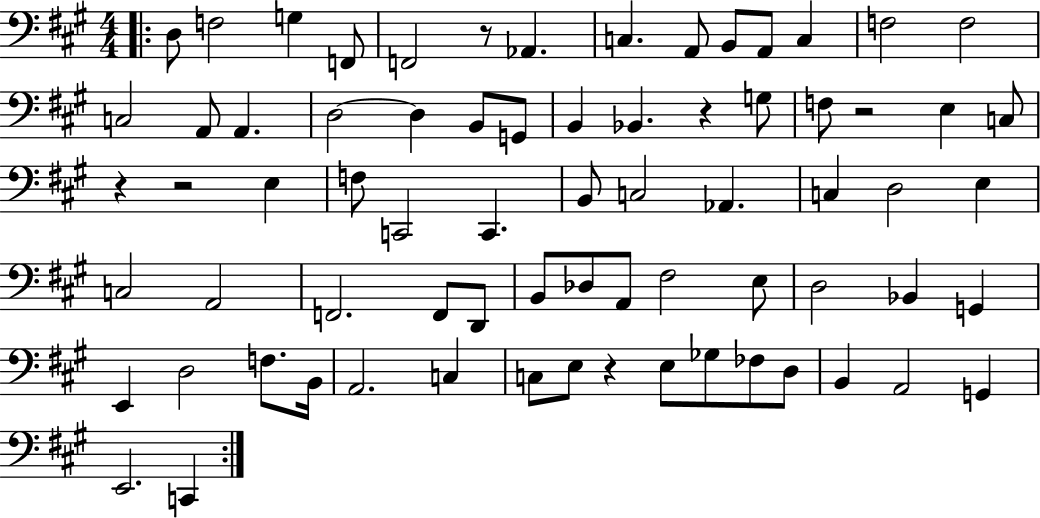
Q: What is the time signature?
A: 4/4